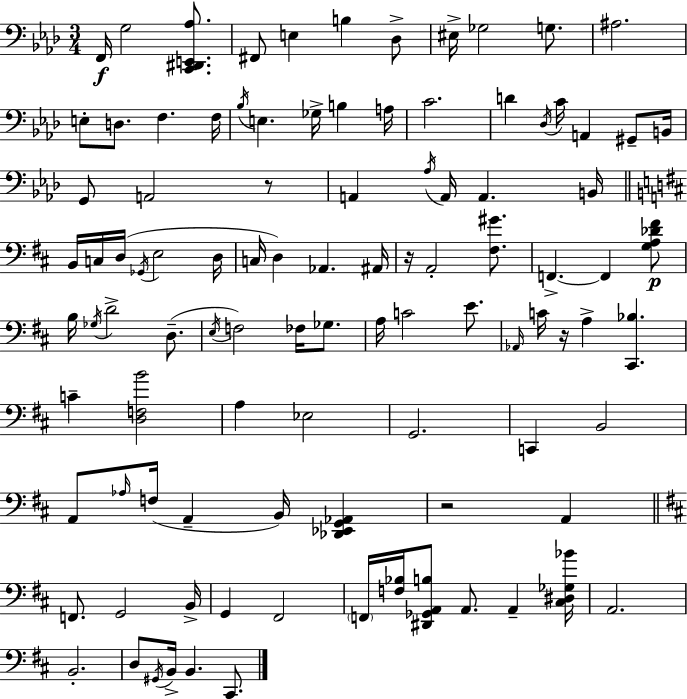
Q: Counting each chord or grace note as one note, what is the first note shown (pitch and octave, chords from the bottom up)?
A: F2